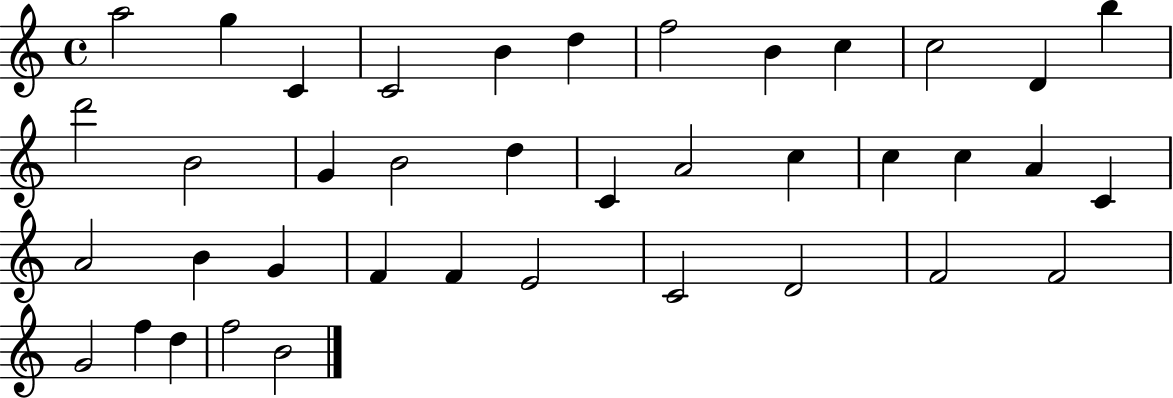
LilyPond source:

{
  \clef treble
  \time 4/4
  \defaultTimeSignature
  \key c \major
  a''2 g''4 c'4 | c'2 b'4 d''4 | f''2 b'4 c''4 | c''2 d'4 b''4 | \break d'''2 b'2 | g'4 b'2 d''4 | c'4 a'2 c''4 | c''4 c''4 a'4 c'4 | \break a'2 b'4 g'4 | f'4 f'4 e'2 | c'2 d'2 | f'2 f'2 | \break g'2 f''4 d''4 | f''2 b'2 | \bar "|."
}